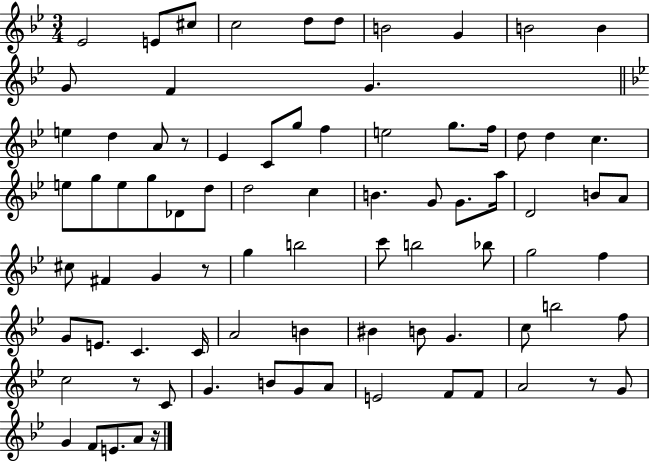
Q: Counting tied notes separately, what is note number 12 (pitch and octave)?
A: F4